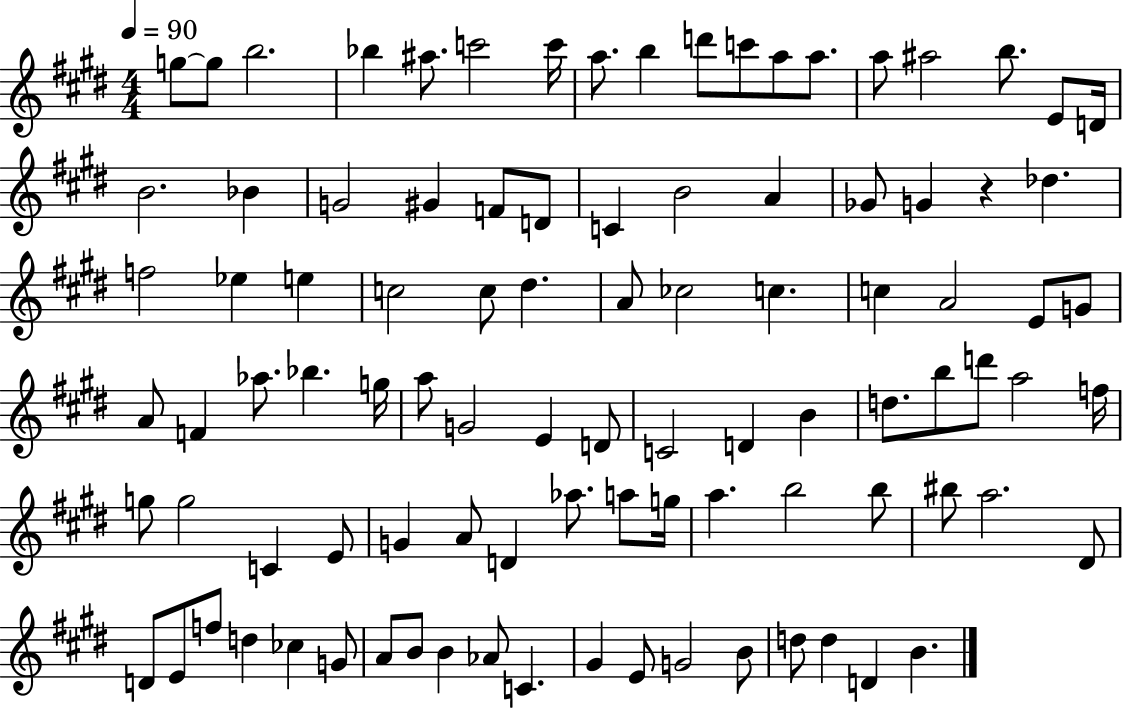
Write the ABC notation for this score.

X:1
T:
M:4/4
L:1/8
Q:1/4=90
K:E
=g- =g b6 | _b2 ^a3/2 =c'4 =c'/2 | a3/2 b2 =d' =c' a a3/2 | a ^a4 b3/2 E =D/2 |
B6 _B2 | =G4 ^G2 =F =D | =C2 B4 A2 | _G =G2 z2 _d3 |
=f4 _e2 =e2 | =c4 =c d3 | A _c4 =c3 | =c2 A4 E =G |
A =F2 _a3/2 _b3 =g/2 | a =G4 E2 =D | =C4 =D2 B2 | =d3/2 b =d' a4 =f/2 |
=g =g4 =C2 E | =G2 A =D2 _a3/2 =a =g/2 | a3 b4 b | ^b a6 D |
=D E =f =d2 _c2 =G | A B B2 _A =C3 | G2 E =G4 B | =d =d2 =D2 B3 |]